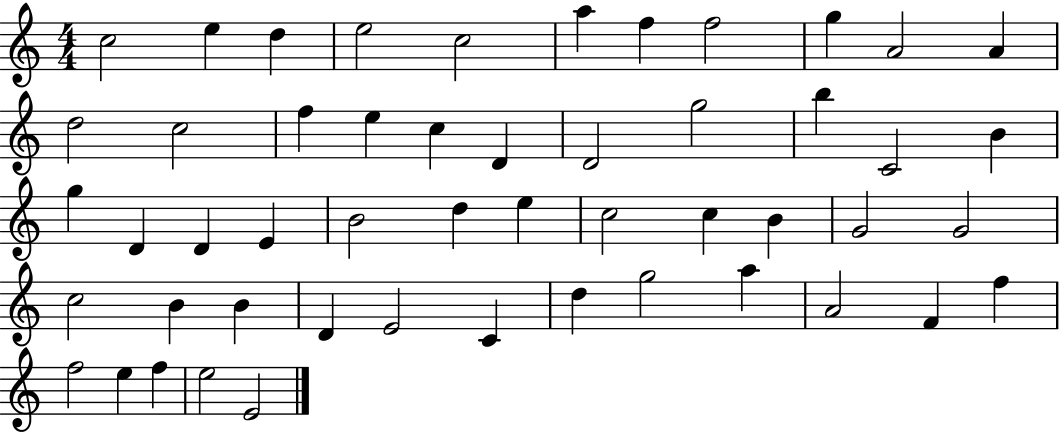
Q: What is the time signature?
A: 4/4